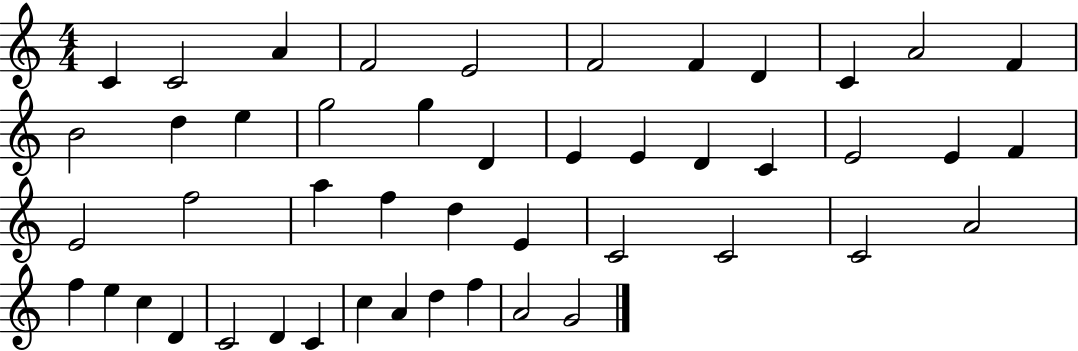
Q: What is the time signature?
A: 4/4